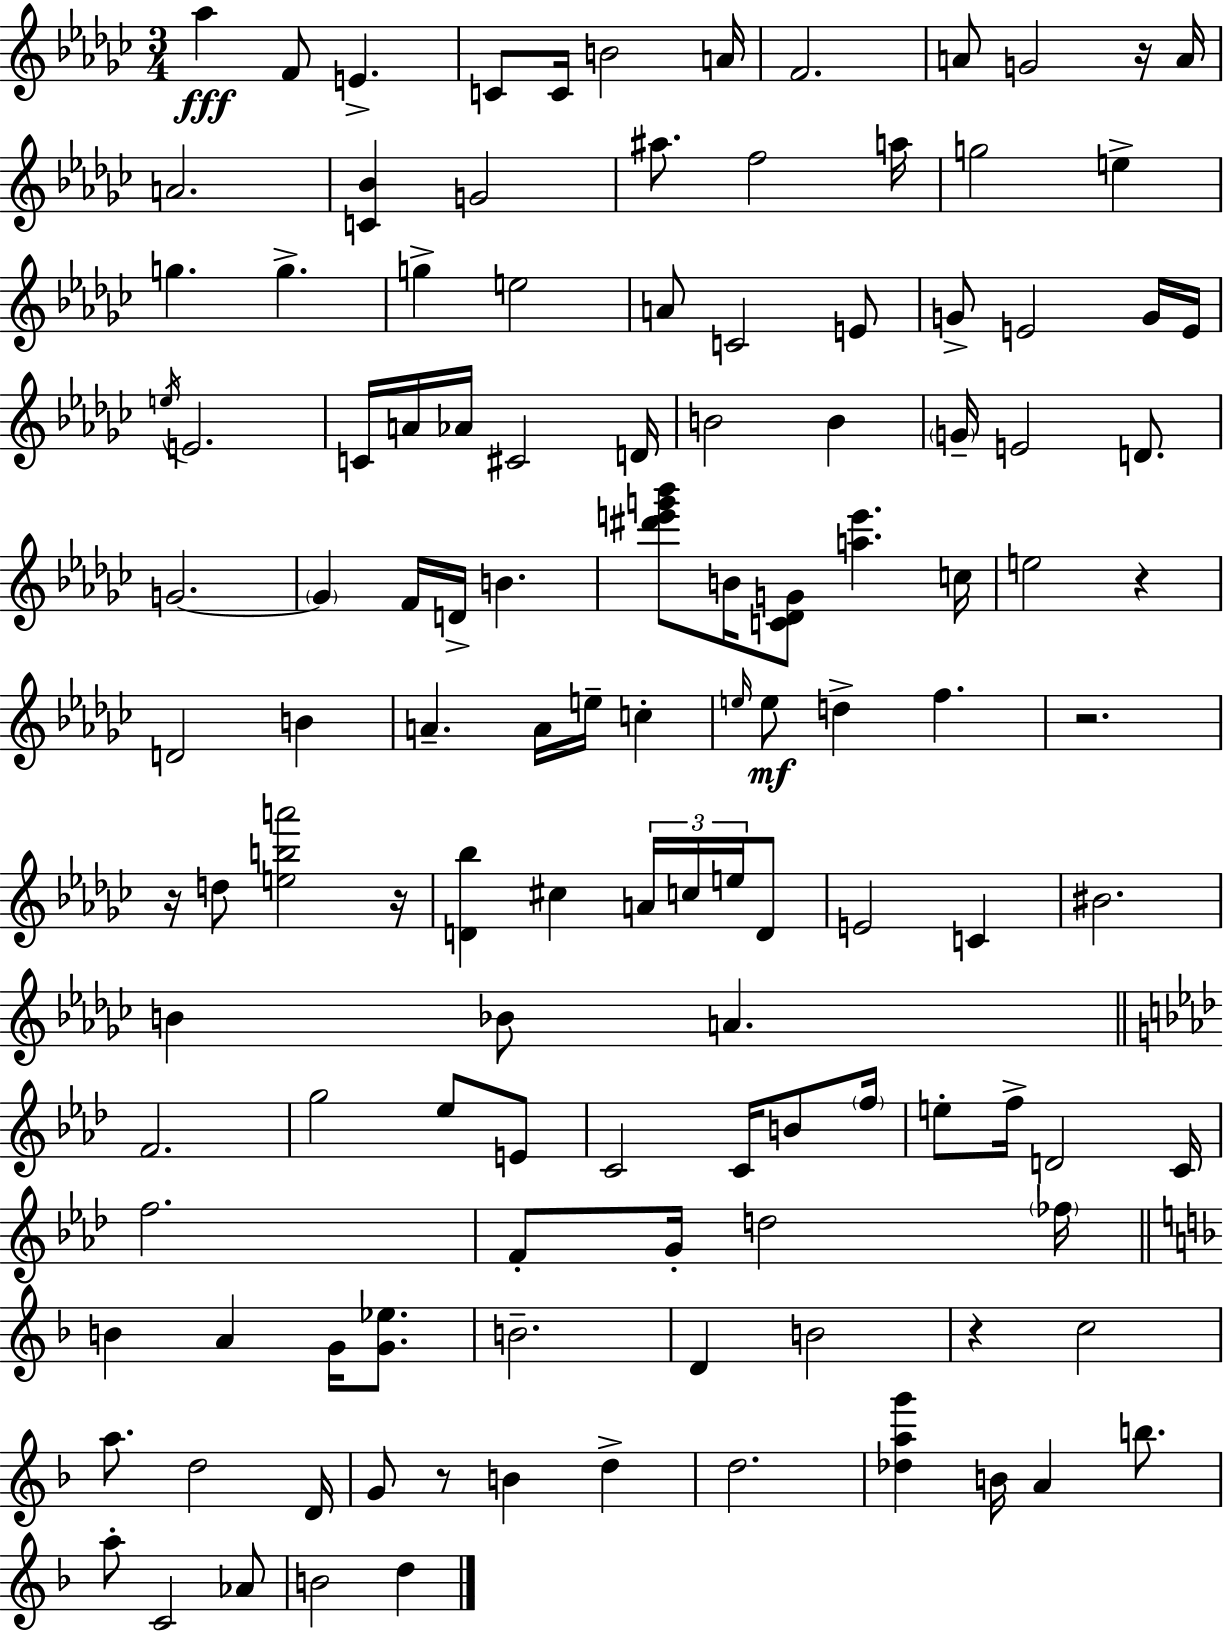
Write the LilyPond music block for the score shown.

{
  \clef treble
  \numericTimeSignature
  \time 3/4
  \key ees \minor
  aes''4\fff f'8 e'4.-> | c'8 c'16 b'2 a'16 | f'2. | a'8 g'2 r16 a'16 | \break a'2. | <c' bes'>4 g'2 | ais''8. f''2 a''16 | g''2 e''4-> | \break g''4. g''4.-> | g''4-> e''2 | a'8 c'2 e'8 | g'8-> e'2 g'16 e'16 | \break \acciaccatura { e''16 } e'2. | c'16 a'16 aes'16 cis'2 d'16 | b'2 b'4 | \parenthesize g'16-- e'2 d'8. | \break g'2.~ | \parenthesize g'4 f'16 d'16-> b'4. | <dis''' e''' g''' bes'''>8 b'16 <c' des' g'>8 <a'' e'''>4. c''16 | e''2 r4 | \break d'2 b'4 | a'4.-- a'16 e''16-- c''4-. | \grace { e''16 } e''8\mf d''4-> f''4. | r2. | \break r16 d''8 <e'' b'' a'''>2 r16 | <d' bes''>4 cis''4 \tuplet 3/2 { a'16 c''16 e''16 } d'8 | e'2 c'4 | bis'2. | \break b'4 bes'8 a'4. | \bar "||" \break \key f \minor f'2. | g''2 ees''8 e'8 | c'2 c'16 b'8 \parenthesize f''16 | e''8-. f''16-> d'2 c'16 | \break f''2. | f'8-. g'16-. d''2 \parenthesize fes''16 | \bar "||" \break \key f \major b'4 a'4 g'16 <g' ees''>8. | b'2.-- | d'4 b'2 | r4 c''2 | \break a''8. d''2 d'16 | g'8 r8 b'4 d''4-> | d''2. | <des'' a'' g'''>4 b'16 a'4 b''8. | \break a''8-. c'2 aes'8 | b'2 d''4 | \bar "|."
}